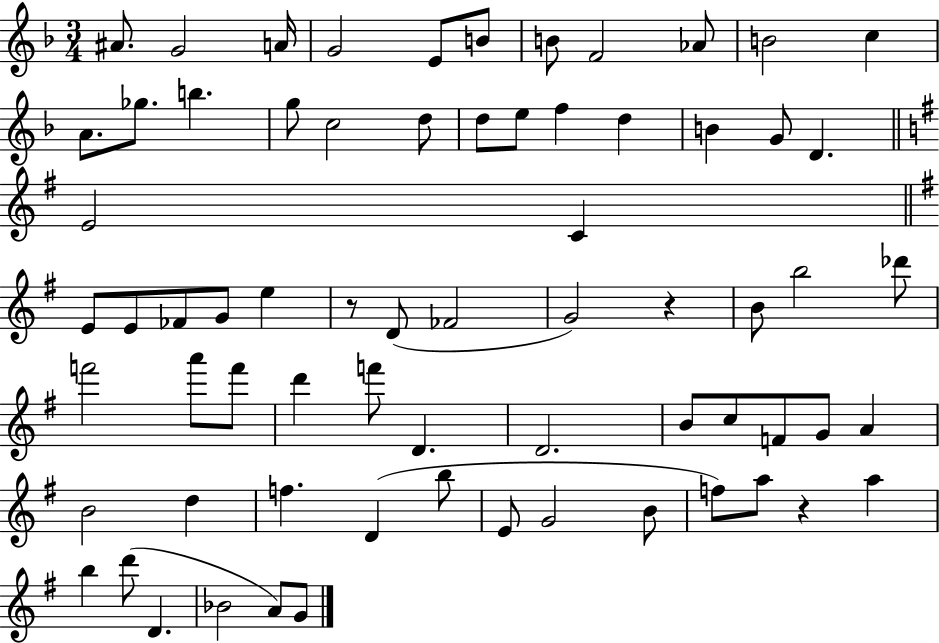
A#4/e. G4/h A4/s G4/h E4/e B4/e B4/e F4/h Ab4/e B4/h C5/q A4/e. Gb5/e. B5/q. G5/e C5/h D5/e D5/e E5/e F5/q D5/q B4/q G4/e D4/q. E4/h C4/q E4/e E4/e Fb4/e G4/e E5/q R/e D4/e Fb4/h G4/h R/q B4/e B5/h Db6/e F6/h A6/e F6/e D6/q F6/e D4/q. D4/h. B4/e C5/e F4/e G4/e A4/q B4/h D5/q F5/q. D4/q B5/e E4/e G4/h B4/e F5/e A5/e R/q A5/q B5/q D6/e D4/q. Bb4/h A4/e G4/e